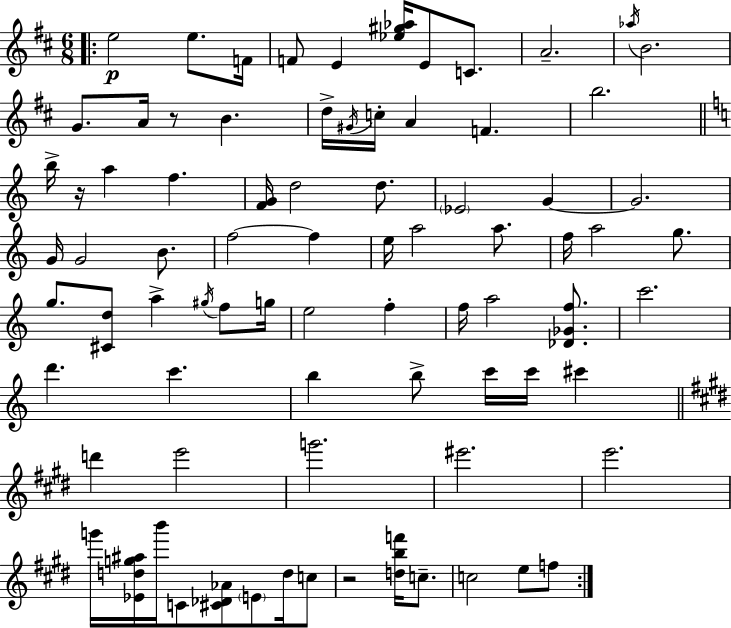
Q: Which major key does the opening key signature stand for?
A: D major